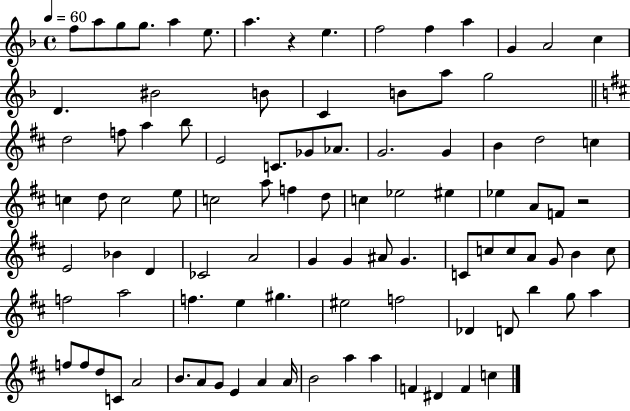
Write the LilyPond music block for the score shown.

{
  \clef treble
  \time 4/4
  \defaultTimeSignature
  \key f \major
  \tempo 4 = 60
  f''8 a''8 g''8 g''8. a''4 e''8. | a''4. r4 e''4. | f''2 f''4 a''4 | g'4 a'2 c''4 | \break d'4. bis'2 b'8 | c'4 b'8 a''8 g''2 | \bar "||" \break \key d \major d''2 f''8 a''4 b''8 | e'2 c'8. ges'8 aes'8. | g'2. g'4 | b'4 d''2 c''4 | \break c''4 d''8 c''2 e''8 | c''2 a''8 f''4 d''8 | c''4 ees''2 eis''4 | ees''4 a'8 f'8 r2 | \break e'2 bes'4 d'4 | ces'2 a'2 | g'4 g'4 ais'8 g'4. | c'8 c''8 c''8 a'8 g'8 b'4 c''8 | \break f''2 a''2 | f''4. e''4 gis''4. | eis''2 f''2 | des'4 d'8 b''4 g''8 a''4 | \break f''8 f''8 d''8 c'8 a'2 | b'8. a'8 g'8 e'4 a'4 a'16 | b'2 a''4 a''4 | f'4 dis'4 f'4 c''4 | \break \bar "|."
}